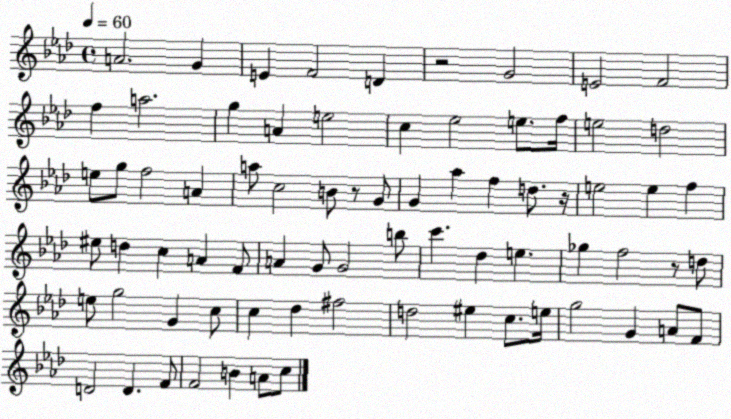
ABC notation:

X:1
T:
M:C
L:1/8
Q:1/4=60
K:Ab
=A6 G2 | =E2 F4 =D2 | z4 G4 | =E4 F4 |
f2 =a6 | g2 =A2 =e4 | c2 e4 =e3/2 f/2 | =e4 =d4 |
=e g f4 =A2 | =a c4 =B z G | G2 a2 f2 =d3/2 z/2 | =e4 =e2 f2 |
^e =d2 c2 =A2 F | =A2 G G4 =b | c'3 d2 =e3 | _g2 f4 z =d |
=e g4 G2 c | c2 d2 ^f4 | =d4 ^e2 c3/2 =e/2 | g4 G2 =A F |
=D4 =D3 F | F4 =B2 =A c |]